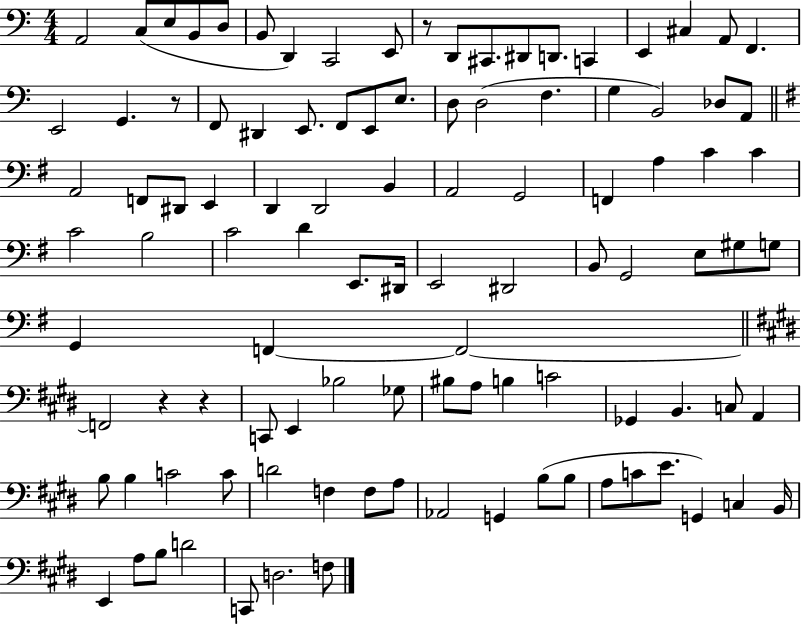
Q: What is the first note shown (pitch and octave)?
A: A2